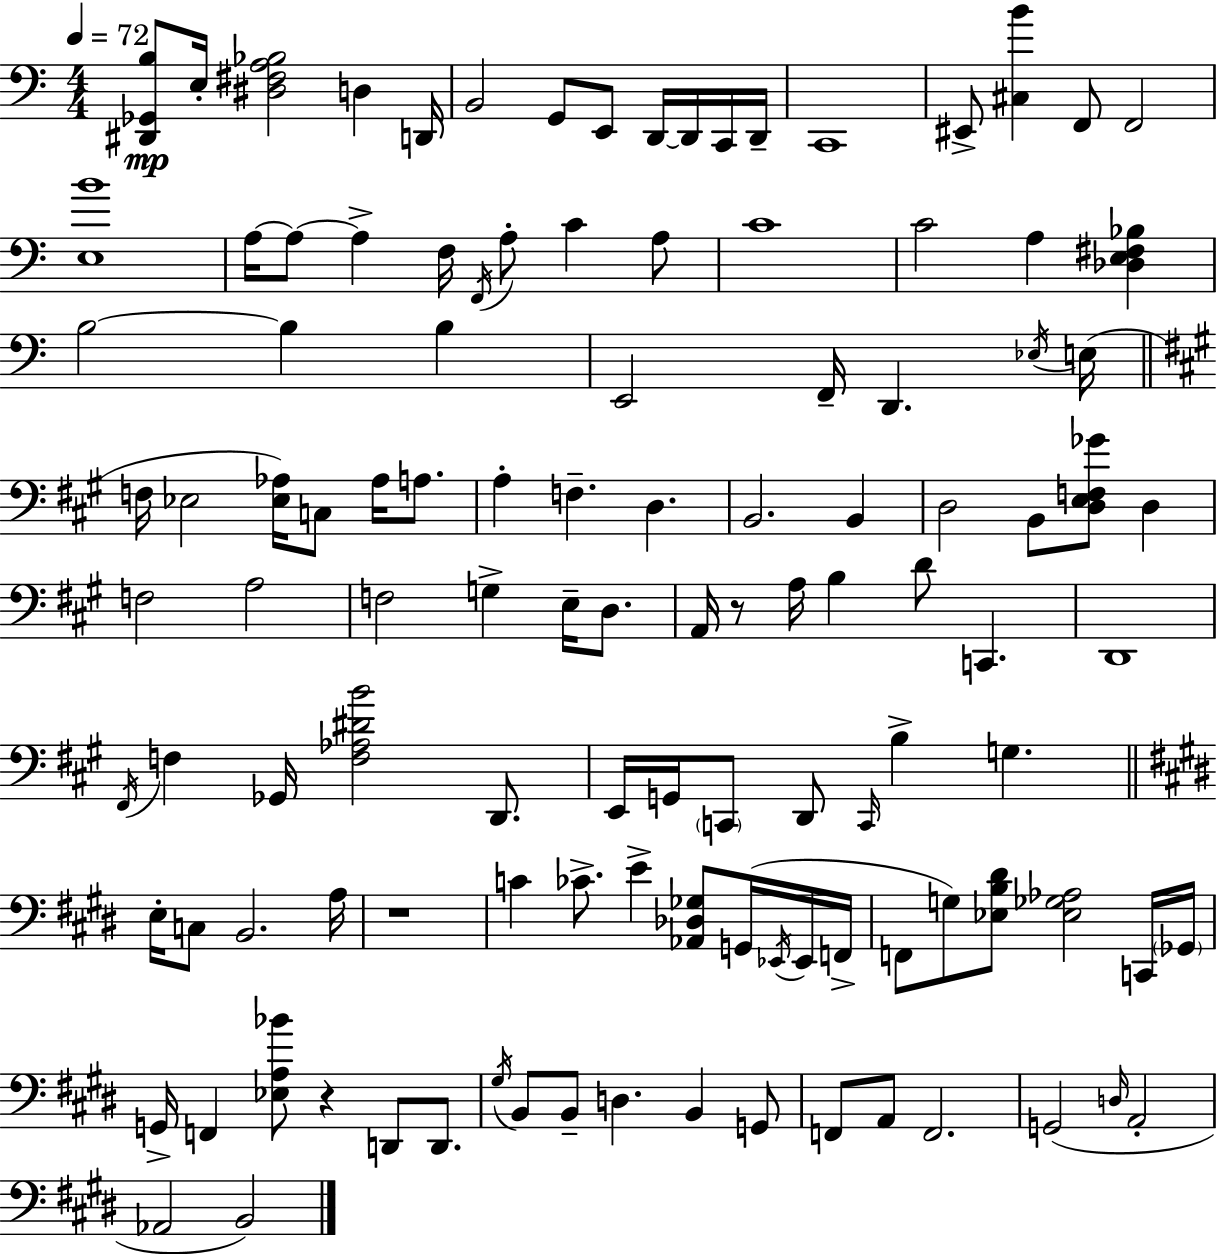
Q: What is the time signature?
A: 4/4